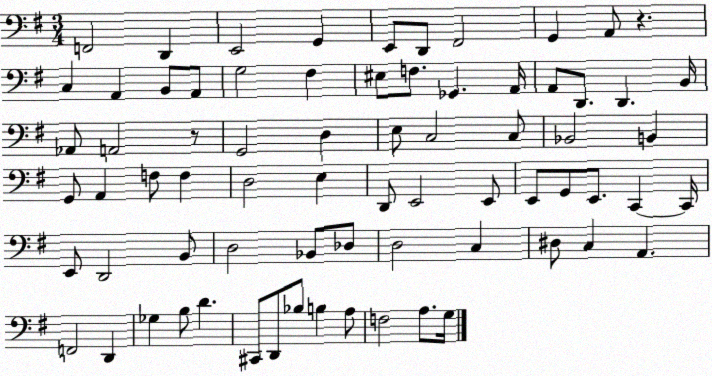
X:1
T:
M:3/4
L:1/8
K:G clef=bass
=F,,4 D,,2 | E,,4 G,,2 | E,, D,, F,,4 | G,,2 A,, z3 |
C,2 A,,2 B,, A,, | G,4 F,2 | ^E, =F,3/2 _G,,3 A,,/2 | A,, D,,3/2 D,,3 B,,/2 |
_A,, =A,,4 z | G,,4 D,2 | E, C,4 C, | _B,,4 =B,,2 |
G,, A,,2 =F, =F,2 | D,4 E,2 | D,, E,,4 E,, | E,, G,, E,,3/2 C,,2- C,,/2 |
E,, D,,4 B,, | D,4 _B,, _D, | D,4 C,2 | ^D, C,2 A,,3 |
=F,,4 D,,2 | _G,2 B, D3 | ^C,, D,, _B, =B,2 A, | =F,4 A,3/2 G,/2 |]